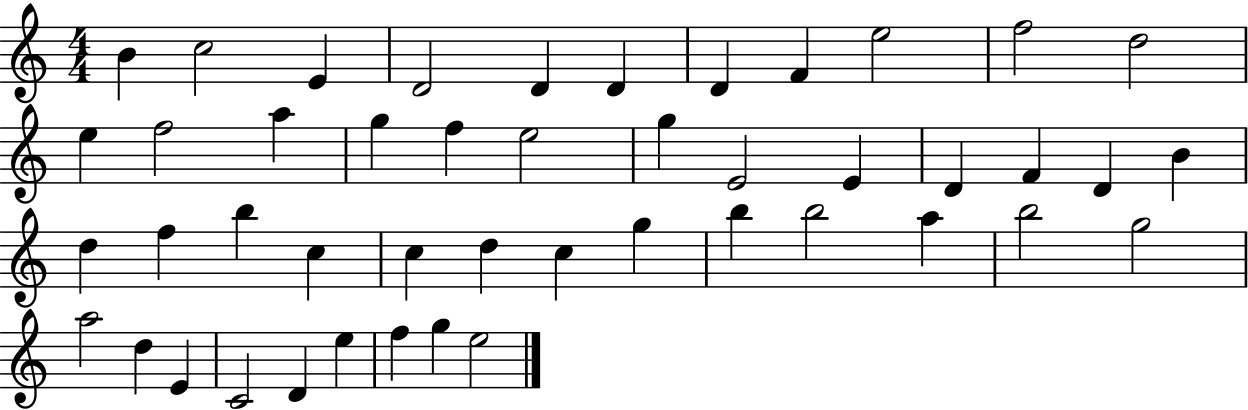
B4/q C5/h E4/q D4/h D4/q D4/q D4/q F4/q E5/h F5/h D5/h E5/q F5/h A5/q G5/q F5/q E5/h G5/q E4/h E4/q D4/q F4/q D4/q B4/q D5/q F5/q B5/q C5/q C5/q D5/q C5/q G5/q B5/q B5/h A5/q B5/h G5/h A5/h D5/q E4/q C4/h D4/q E5/q F5/q G5/q E5/h